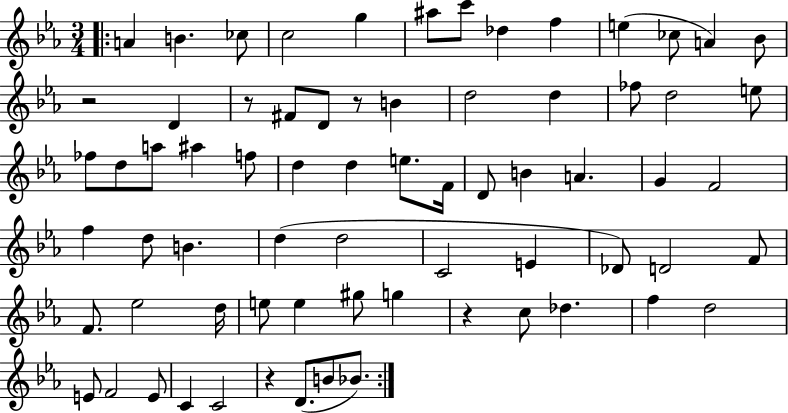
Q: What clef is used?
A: treble